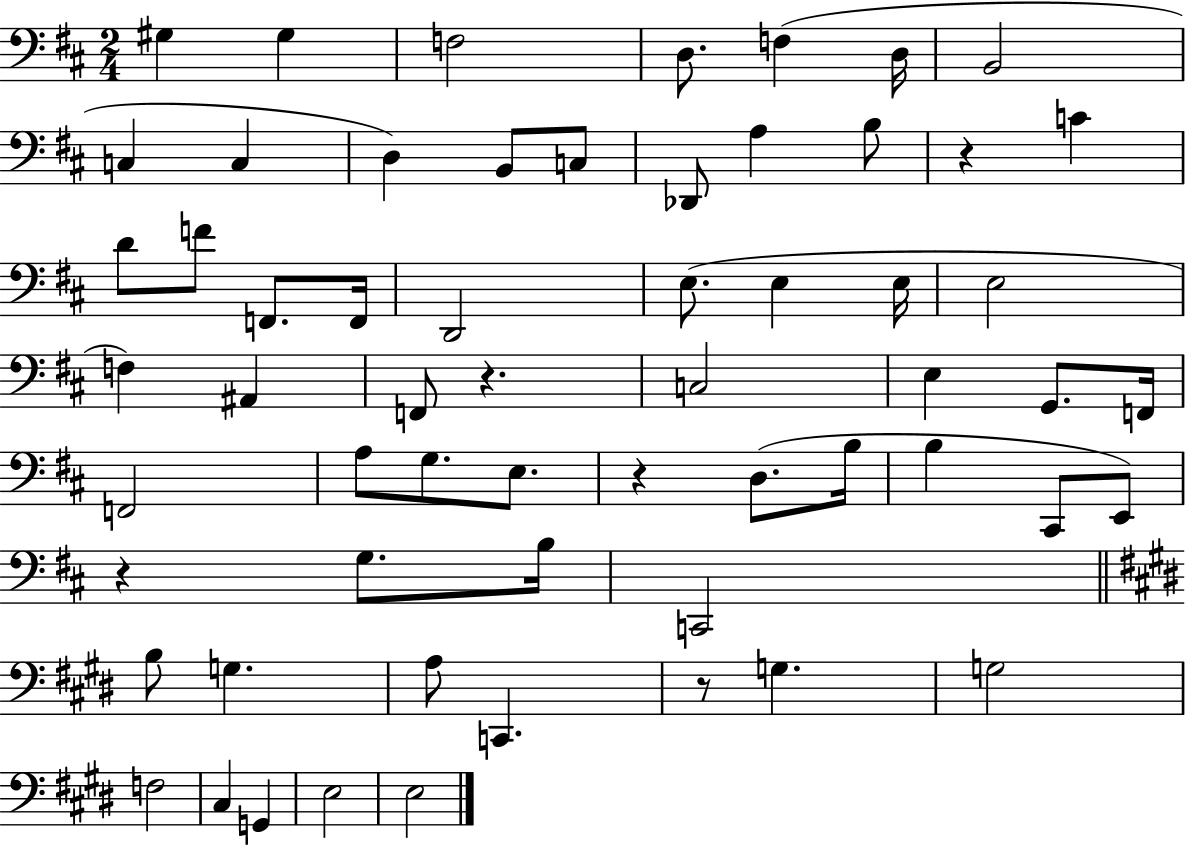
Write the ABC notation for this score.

X:1
T:
M:2/4
L:1/8
K:D clef=bass
^G,2 ^G,2 | =F,4 | D,3/2 (=F,2 D,/2 | B,,4 |
=C,2 =C,2 | D,2) B,, =C, | _D,, A,2 B, | z2 =C2 |
D =F =F,,3/2 =F,,/2 | D,,4 | (E,3/2 E,2 E,/2 | E,4 |
=F,2) ^A,,2 | =F,, z3 | =C,4 | E,2 G,,3/2 =F,,/2 |
=F,,4 | A, G,3/2 E,3/2 | z2 (D,3/2 B,/2 | B,2 C,, E,,) |
z2 G,3/2 B,/2 | =C,,4 ||
K:E clef=bass
B, =G,3 | A, =C,,3 | z =G,3 | =G,4 |
=F,4 | C,2 =G,,2 | E,4 | E,4 |]